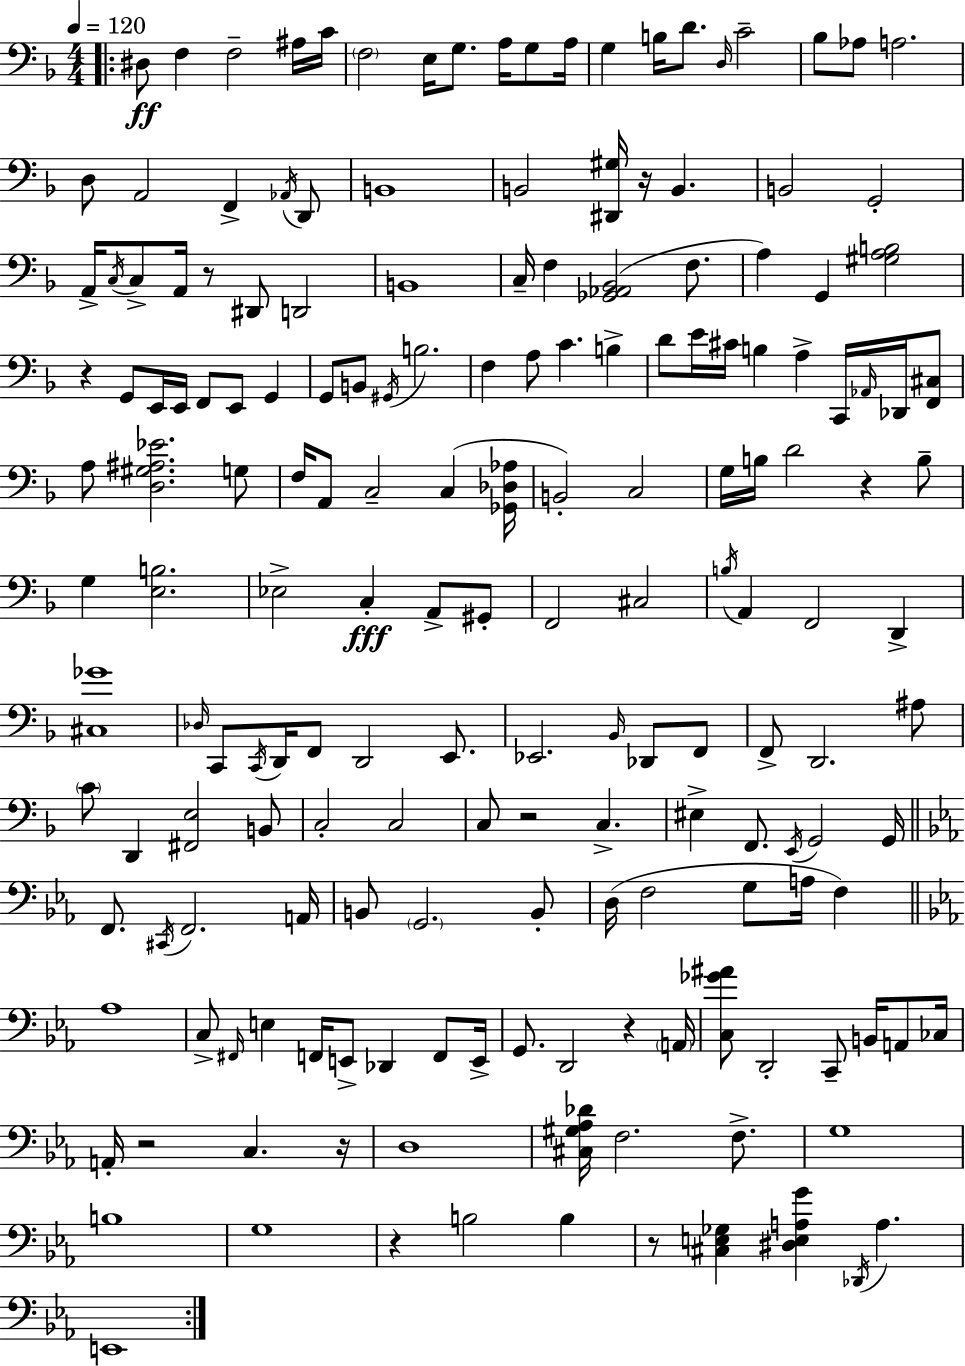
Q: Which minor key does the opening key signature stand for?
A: D minor